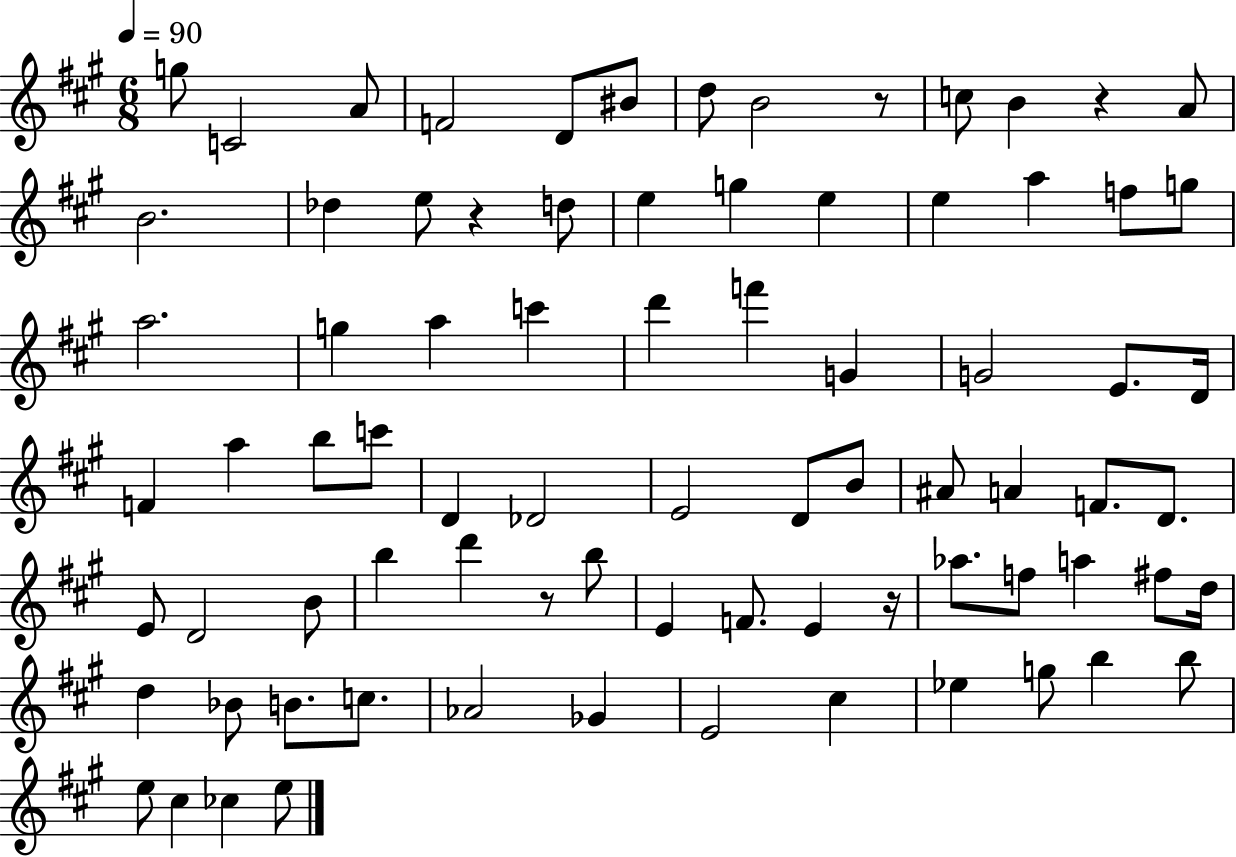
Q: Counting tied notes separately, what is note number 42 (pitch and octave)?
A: A#4